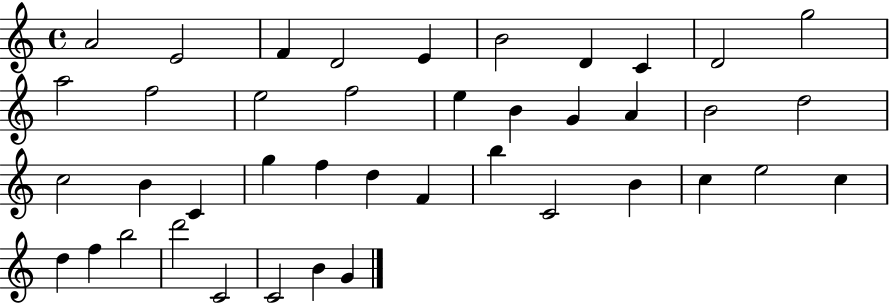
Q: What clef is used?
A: treble